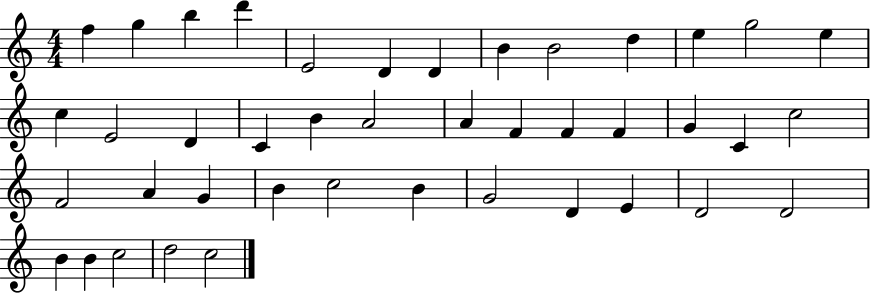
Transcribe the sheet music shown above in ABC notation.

X:1
T:
M:4/4
L:1/8
K:C
f2 g2 b2 d'2 | E4 D2 D2 | B2 B4 d2 | e2 g4 e2 |
c2 E4 D2 | C2 B2 A4 | A2 F2 F2 F2 | G2 C2 c4 |
F4 A2 G2 | B2 c4 B2 | G4 D2 E2 | D4 D4 |
B2 B2 c4 | d4 c4 |]